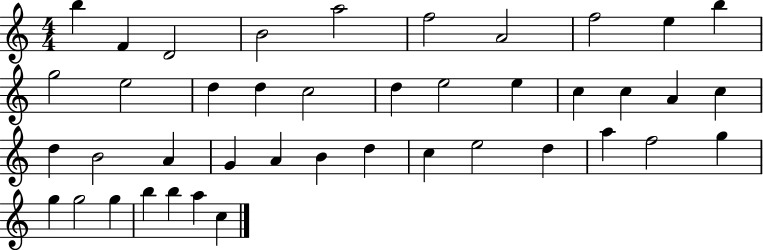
{
  \clef treble
  \numericTimeSignature
  \time 4/4
  \key c \major
  b''4 f'4 d'2 | b'2 a''2 | f''2 a'2 | f''2 e''4 b''4 | \break g''2 e''2 | d''4 d''4 c''2 | d''4 e''2 e''4 | c''4 c''4 a'4 c''4 | \break d''4 b'2 a'4 | g'4 a'4 b'4 d''4 | c''4 e''2 d''4 | a''4 f''2 g''4 | \break g''4 g''2 g''4 | b''4 b''4 a''4 c''4 | \bar "|."
}